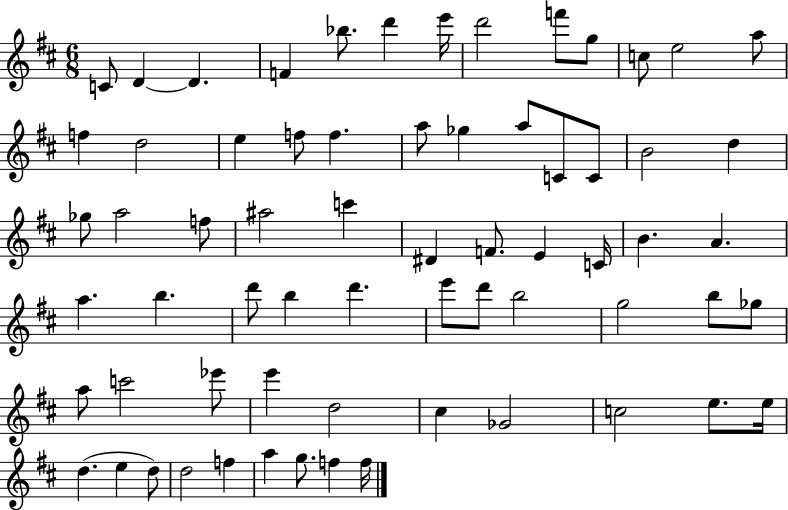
C4/e D4/q D4/q. F4/q Bb5/e. D6/q E6/s D6/h F6/e G5/e C5/e E5/h A5/e F5/q D5/h E5/q F5/e F5/q. A5/e Gb5/q A5/e C4/e C4/e B4/h D5/q Gb5/e A5/h F5/e A#5/h C6/q D#4/q F4/e. E4/q C4/s B4/q. A4/q. A5/q. B5/q. D6/e B5/q D6/q. E6/e D6/e B5/h G5/h B5/e Gb5/e A5/e C6/h Eb6/e E6/q D5/h C#5/q Gb4/h C5/h E5/e. E5/s D5/q. E5/q D5/e D5/h F5/q A5/q G5/e. F5/q F5/s